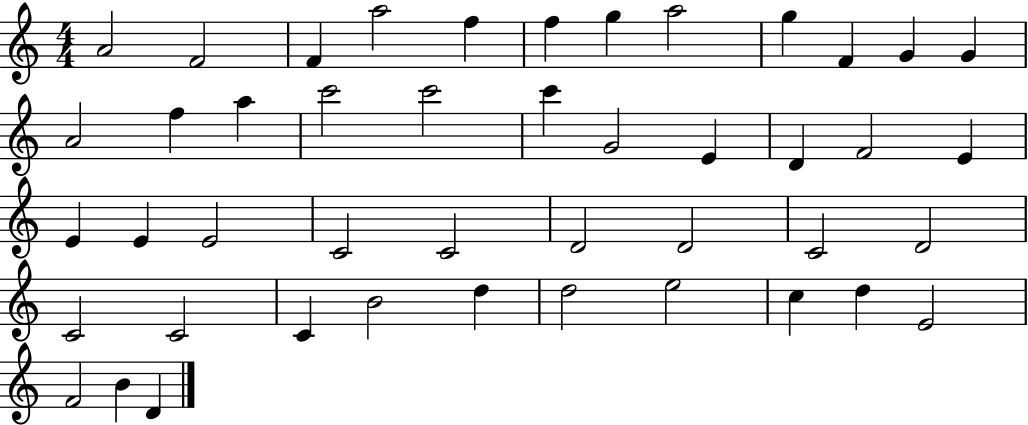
{
  \clef treble
  \numericTimeSignature
  \time 4/4
  \key c \major
  a'2 f'2 | f'4 a''2 f''4 | f''4 g''4 a''2 | g''4 f'4 g'4 g'4 | \break a'2 f''4 a''4 | c'''2 c'''2 | c'''4 g'2 e'4 | d'4 f'2 e'4 | \break e'4 e'4 e'2 | c'2 c'2 | d'2 d'2 | c'2 d'2 | \break c'2 c'2 | c'4 b'2 d''4 | d''2 e''2 | c''4 d''4 e'2 | \break f'2 b'4 d'4 | \bar "|."
}